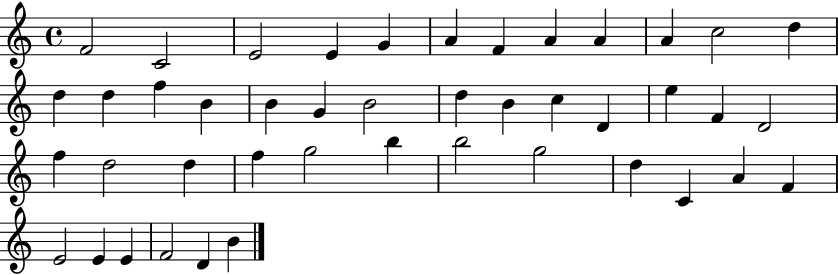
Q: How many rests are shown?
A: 0